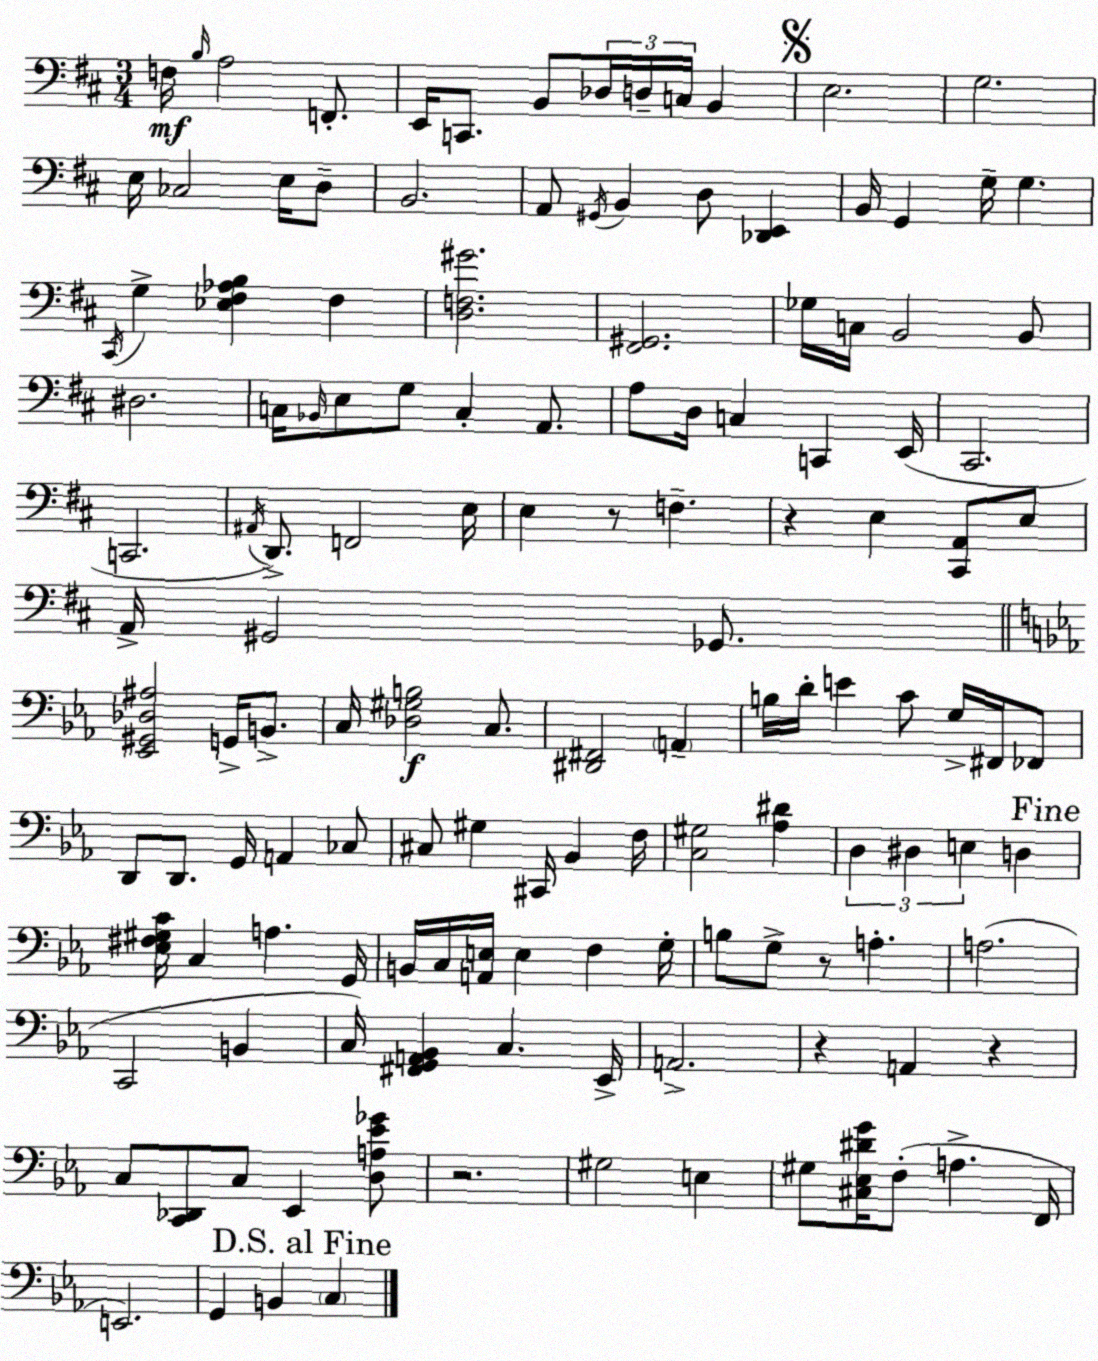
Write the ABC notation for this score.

X:1
T:
M:3/4
L:1/8
K:D clef=bass
!mf!=F,/2 {B,/2} A,4 .=F,,3/2 | E,,/2 =C,,3/2 B,, (3_D,/2 !tenuto!=D,/2 =C,/2 B,,2 !segno!| E,6 | G,6 |
E,/2 _C,4 E,/2 !tenuto!D, | B,,6 | A,, {/^G,,/2} B,,2 D, [_D,,E,,]2 | B,,/2 G,,2 !tenuto!G,/2 G,3 |
{/C,,/2} !accent!G,2 [_E,F,_A,B,]2 F,2 | [D,=F,^G]6 | [F,,^G,,]6 | _G,/2 =C,/2 B,,4 B,, |
^D,6 | =C,/2 {_B,,/2} E, G, .=C,2 A,,3/2 | A, D,/2 =C,2 =C,,2 (E,,/2 | C,,6 |
=C,,6 | {/^A,,/2} !accent!D,,3/2) =F,,4 E,/2 | E,2 z !tenuto!=F,3 | z2 E,2 [C,,A,,] E, |
!accent!A,,/2 ^G,,4 _G,,3/2 ||
K:Cm clef=bass
[E,,^G,,_D,^A,]4 !accent!=G,,/2 !accent!=B,,3/2 | C,/2 !f![_D,^G,=B,]4 C,3/2 | [^D,,^F,,]4 !tenuto!=A,,2 | =B,/2 .D/2 =E2 C !accent!G,/2 ^F,,/2 _F,, |
D,, D,,3/2 G,,/2 =A,,2 _C, | ^C, ^G,2 ^C,,/2 B,,2 F,/2 | [C,^G,]4 [A,^D]2 | (3D,2 ^D,2 =E,2 =D,2 "^Fine"|
[E,^F,^G,C]/2 C,2 =A,3 =G,,/2 | =B,,/2 C,/2 [=A,,=E,]/2 =E,2 F,2 .G,/2 | =B, !accent!G, z .=A,3 | (=A,6 |
C,,4 =B,,2 | C,/2) [^F,,G,,=A,,B,,]2 C,3 !accent!E,,/2 | !accent!=A,,6 | z2 =A,,2 z2 |
C, [C,,_D,,] C, E,,2 [=D,=A,E_G] | z6 | ^G,4 =E,2 | ^G, [^C,E,^D=G]/2 (.F, !accent!=A,3 F,,/2 |
=E,,6) | G,,2 =B,,2 C,2 "^D.S. al Fine"|]